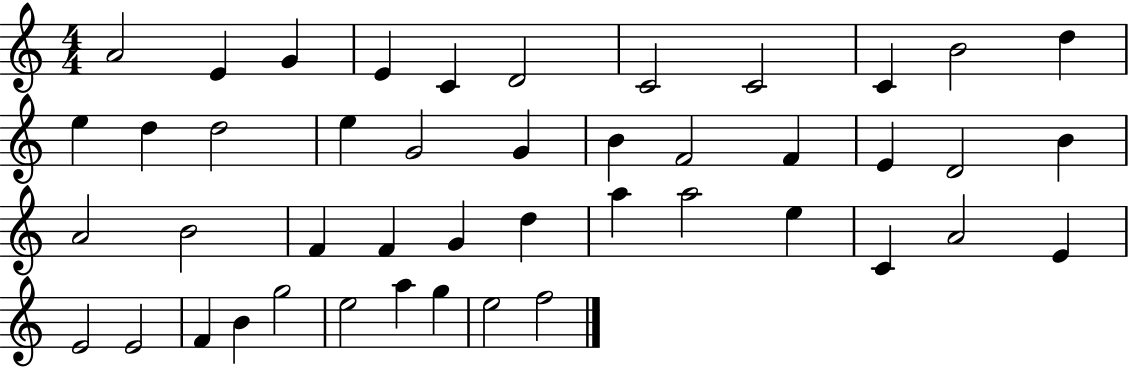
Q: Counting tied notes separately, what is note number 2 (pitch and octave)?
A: E4